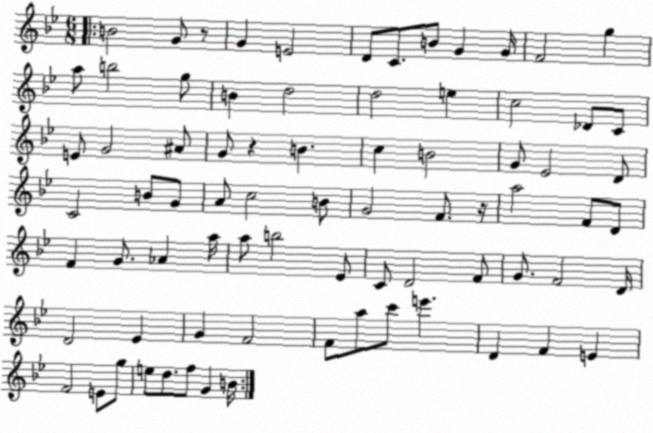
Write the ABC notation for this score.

X:1
T:
M:6/8
L:1/8
K:Bb
|: =B4 G z | G2 =E4 | D C3/2 =B G2 G/2 | F4 g2 |
a =b4 g | =B2 d4 | d4 =e2 | c4 _D C |
=E G4 ^A | G z2 =B3 | c2 =B4 | G E4 D |
C4 =B G | A c4 =B | G4 F3/2 z/2 | a4 F D |
F2 G3/2 _A2 =a/2 | a =b4 E | C D4 F | G3/2 F4 D/2 |
D4 E2 | G2 F4 | F a c' =e'3 | D2 F2 =E2 |
F4 =E g | =e d3/2 f G2 =B/2 :|